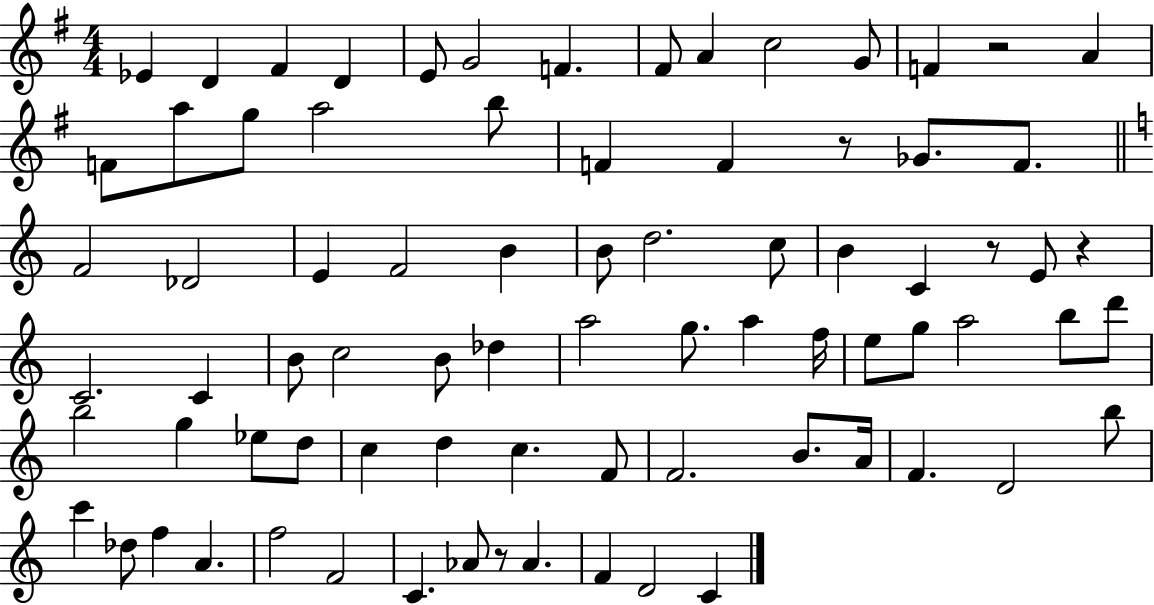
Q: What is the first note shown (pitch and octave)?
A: Eb4